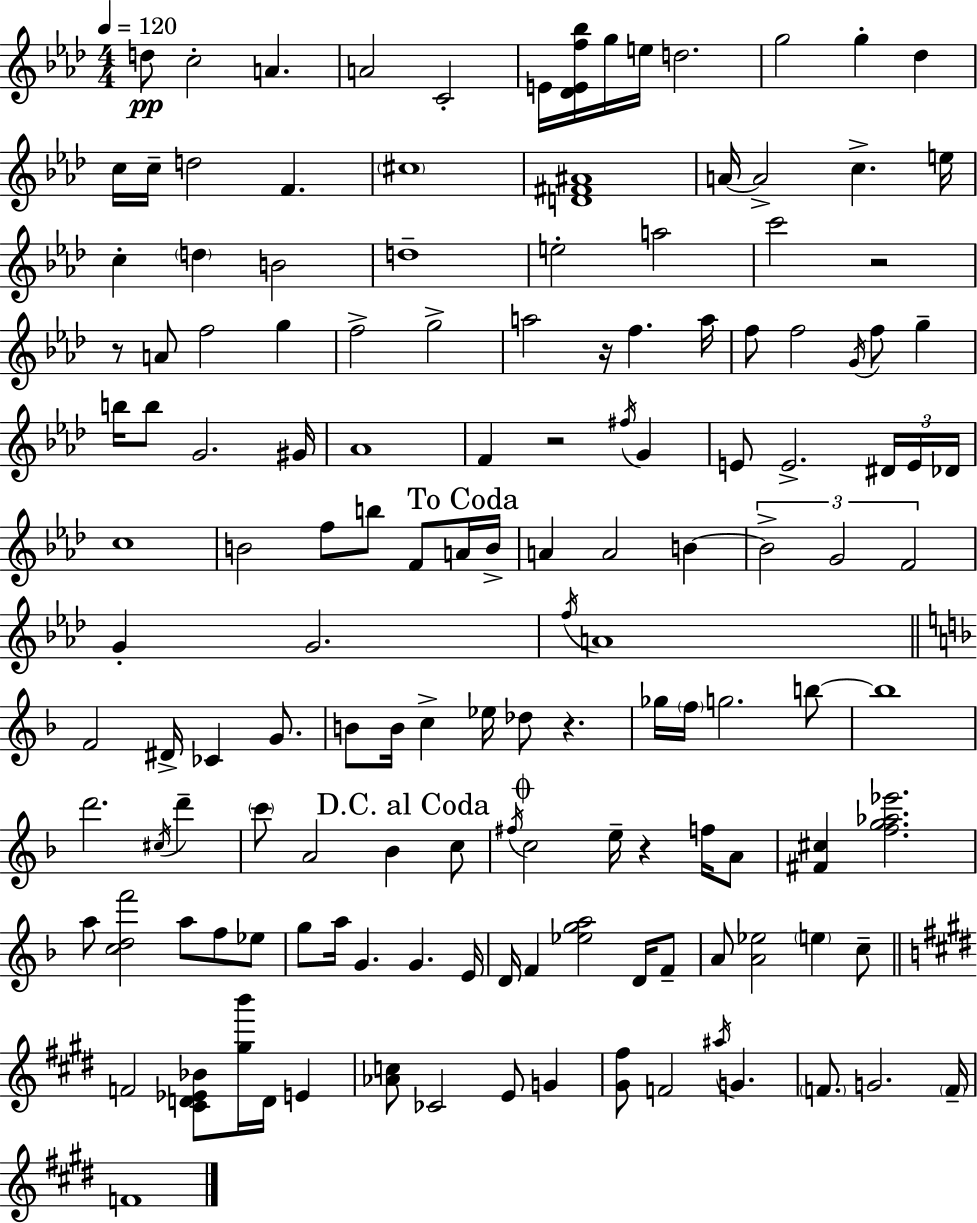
D5/e C5/h A4/q. A4/h C4/h E4/s [Db4,E4,F5,Bb5]/s G5/s E5/s D5/h. G5/h G5/q Db5/q C5/s C5/s D5/h F4/q. C#5/w [D4,F#4,A#4]/w A4/s A4/h C5/q. E5/s C5/q D5/q B4/h D5/w E5/h A5/h C6/h R/h R/e A4/e F5/h G5/q F5/h G5/h A5/h R/s F5/q. A5/s F5/e F5/h {G4/s} F5/e G5/q B5/s B5/e G4/h. G#4/s Ab4/w F4/q R/h {F#5/s} G4/q E4/e E4/h. 3(D#4/s E4/s Db4/s) C5/w B4/h F5/e B5/e F4/e A4/s B4/s A4/q A4/h B4/q 3(B4/h G4/h F4/h) G4/q G4/h. {F5/s} A4/w F4/h D#4/s Cb4/q G4/e. B4/e B4/s C5/q Eb5/s Db5/e R/q. Gb5/s F5/s G5/h. B5/e B5/w D6/h. {C#5/s} D6/q C6/e A4/h Bb4/q C5/e {F#5/s} C5/h E5/s R/q F5/s A4/e [F#4,C#5]/q [F5,G5,Ab5,Eb6]/h. A5/e [C5,D5,F6]/h A5/e F5/e Eb5/e G5/e A5/s G4/q. G4/q. E4/s D4/s F4/q [Eb5,G5,A5]/h D4/s F4/e A4/e [A4,Eb5]/h E5/q C5/e F4/h [C#4,D4,Eb4,Bb4]/e [G#5,B6]/s D4/s E4/q [Ab4,C5]/e Cb4/h E4/e G4/q [G#4,F#5]/e F4/h {A#5/s} G4/q. F4/e. G4/h. F4/s F4/w